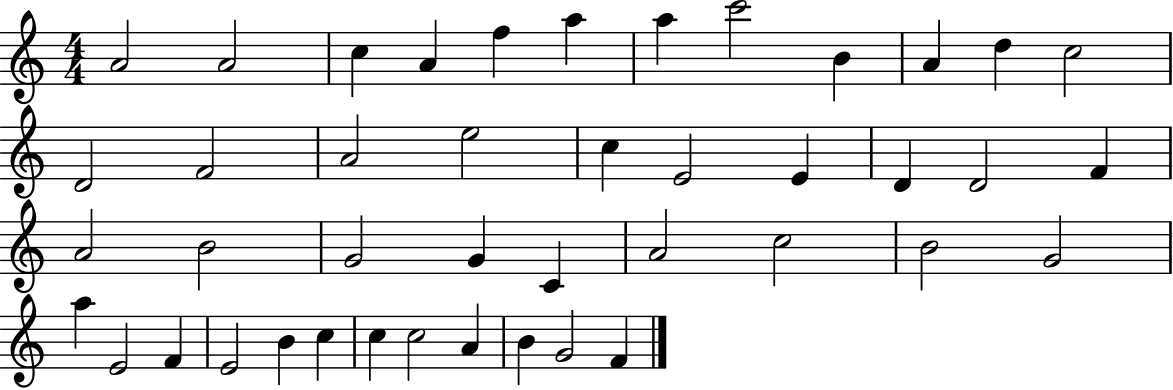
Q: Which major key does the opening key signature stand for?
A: C major